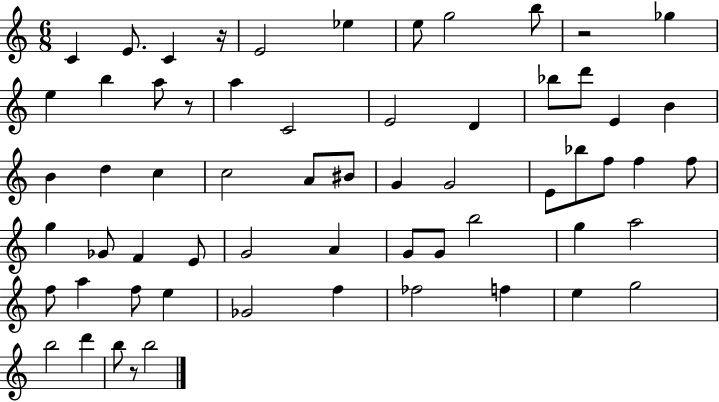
{
  \clef treble
  \numericTimeSignature
  \time 6/8
  \key c \major
  c'4 e'8. c'4 r16 | e'2 ees''4 | e''8 g''2 b''8 | r2 ges''4 | \break e''4 b''4 a''8 r8 | a''4 c'2 | e'2 d'4 | bes''8 d'''8 e'4 b'4 | \break b'4 d''4 c''4 | c''2 a'8 bis'8 | g'4 g'2 | e'8 bes''8 f''8 f''4 f''8 | \break g''4 ges'8 f'4 e'8 | g'2 a'4 | g'8 g'8 b''2 | g''4 a''2 | \break f''8 a''4 f''8 e''4 | ges'2 f''4 | fes''2 f''4 | e''4 g''2 | \break b''2 d'''4 | b''8 r8 b''2 | \bar "|."
}